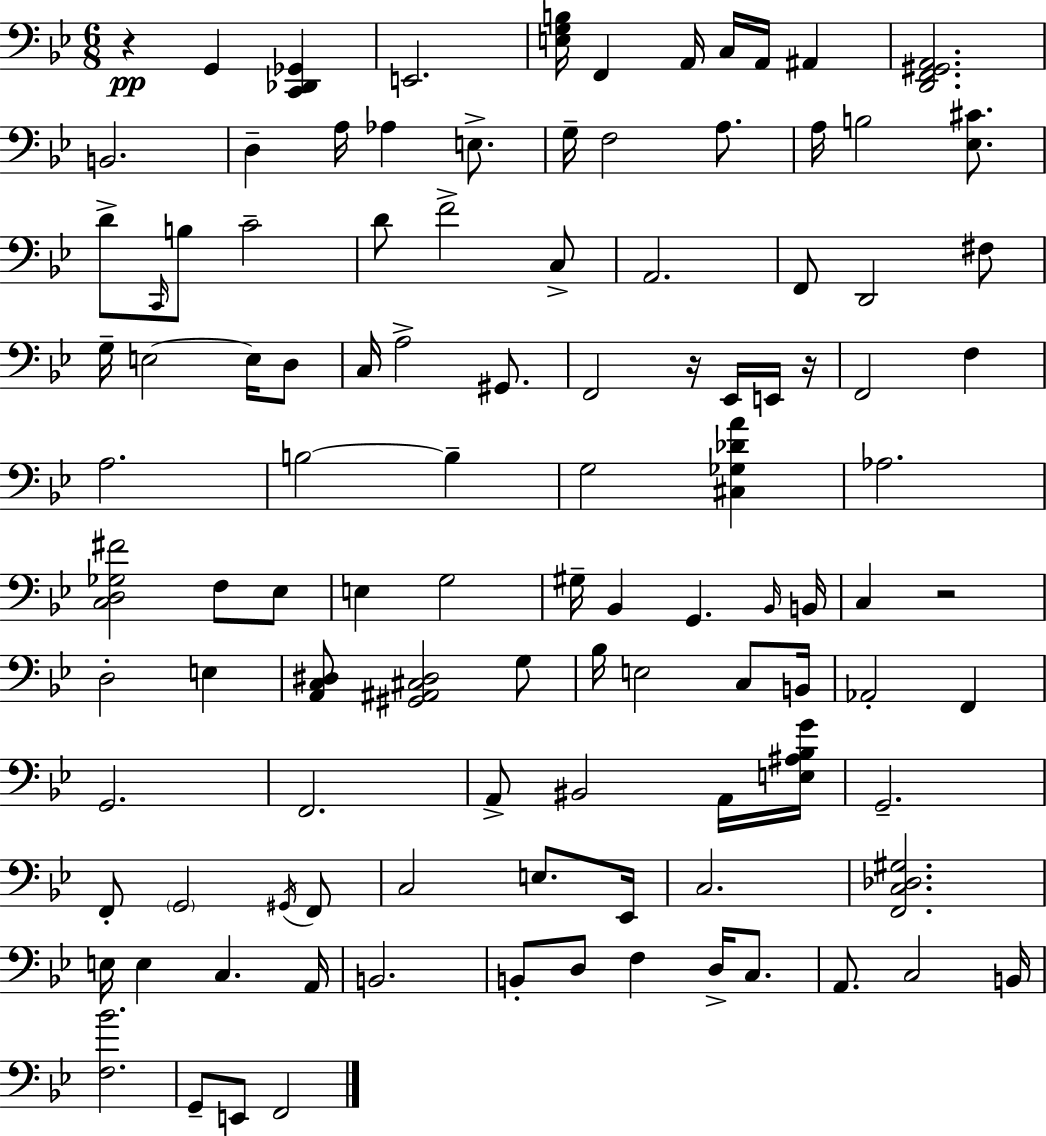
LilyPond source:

{
  \clef bass
  \numericTimeSignature
  \time 6/8
  \key g \minor
  r4\pp g,4 <c, des, ges,>4 | e,2. | <e g b>16 f,4 a,16 c16 a,16 ais,4 | <d, f, gis, a,>2. | \break b,2. | d4-- a16 aes4 e8.-> | g16-- f2 a8. | a16 b2 <ees cis'>8. | \break d'8-> \grace { c,16 } b8 c'2-- | d'8 f'2-> c8-> | a,2. | f,8 d,2 fis8 | \break g16-- e2~ e16 d8 | c16 a2-> gis,8. | f,2 r16 ees,16 e,16 r16 | f,2 f4 | \break a2. | b2~ b4-- | g2 <cis ges des' a'>4 | aes2. | \break <c d ges fis'>2 f8 ees8 | e4 g2 | gis16-- bes,4 g,4. \grace { bes,16 } b,16 | c4 r2 | \break d2-. e4 | <a, c dis>8 <gis, ais, cis dis>2 g8 | bes16 e2 c8 b,16 | aes,2-. f,4 | \break g,2. | f,2. | a,8-> bis,2 a,16 <e ais bes g'>16 | g,2.-- | \break f,8-. \parenthesize g,2 \acciaccatura { gis,16 } f,8 | c2 e8. ees,16 | c2. | <f, c des gis>2. | \break e16 e4 c4. a,16 | b,2. | b,8-. d8 f4 d16-> c8. | a,8. c2 b,16 | \break <f bes'>2. | g,8-- e,8 f,2 | \bar "|."
}